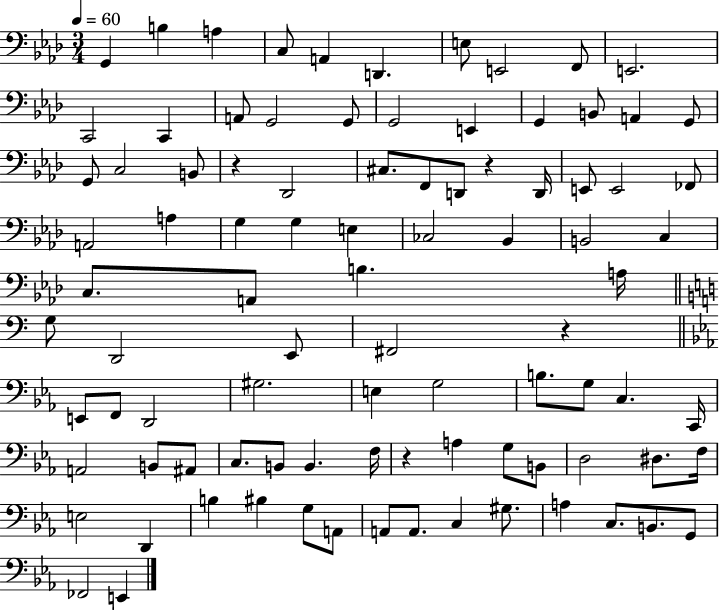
X:1
T:
M:3/4
L:1/8
Q:1/4=60
K:Ab clef=bass
G,,2 =B,2 =A,2 | C, =A,,2 =D,,3 | =E, =E,,4 F,, | =E,,6 |
C,,4 C,,2 | =A,, G,,4 G,, | G,,4 =E,,2 | G,,2 =B,, =A,,2 G,, |
G,, C,4 =B,, | z2 D,,4 | ^C,3/2 F,, =D,, z2 =D,,/2 | =E,, =E,,4 _F,, |
=A,,4 =A,2 | G,2 G,2 =E,2 | _C,4 B,,2 | =B,,4 C,2 |
C,3/2 =A,, =B,3 =A,/2 ||
K:C clef=bass
G, D,,4 E,, | ^F,,4 z2 ||
K:Eb clef=bass
=E,, F,, D,,4 | ^G,6 | =E,2 G,4 | =B,3/2 G, C,3 C,,/2 |
=A,,4 =B,, ^A,, | C,3/2 =B,, =B,,3 F,/2 | z2 =A,2 G, =B,, | D,4 ^D,3/2 F,/2 |
=E,4 D,,2 | =B,2 ^B,2 G, =A,, | =A,, =A,,3/2 C,2 ^G,3/2 | =A,2 C,3/2 =B,,3/2 G,, |
_F,,4 =E,,2 |]